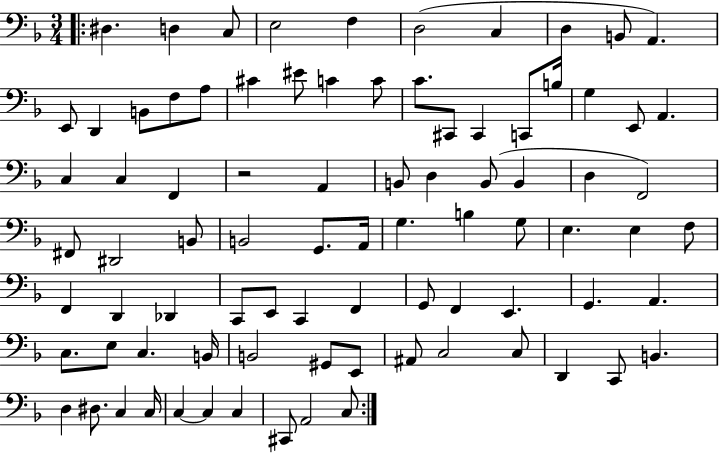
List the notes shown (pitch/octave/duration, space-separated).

D#3/q. D3/q C3/e E3/h F3/q D3/h C3/q D3/q B2/e A2/q. E2/e D2/q B2/e F3/e A3/e C#4/q E#4/e C4/q C4/e C4/e. C#2/e C#2/q C2/e B3/s G3/q E2/e A2/q. C3/q C3/q F2/q R/h A2/q B2/e D3/q B2/e B2/q D3/q F2/h F#2/e D#2/h B2/e B2/h G2/e. A2/s G3/q. B3/q G3/e E3/q. E3/q F3/e F2/q D2/q Db2/q C2/e E2/e C2/q F2/q G2/e F2/q E2/q. G2/q. A2/q. C3/e. E3/e C3/q. B2/s B2/h G#2/e E2/e A#2/e C3/h C3/e D2/q C2/e B2/q. D3/q D#3/e. C3/q C3/s C3/q C3/q C3/q C#2/e A2/h C3/e